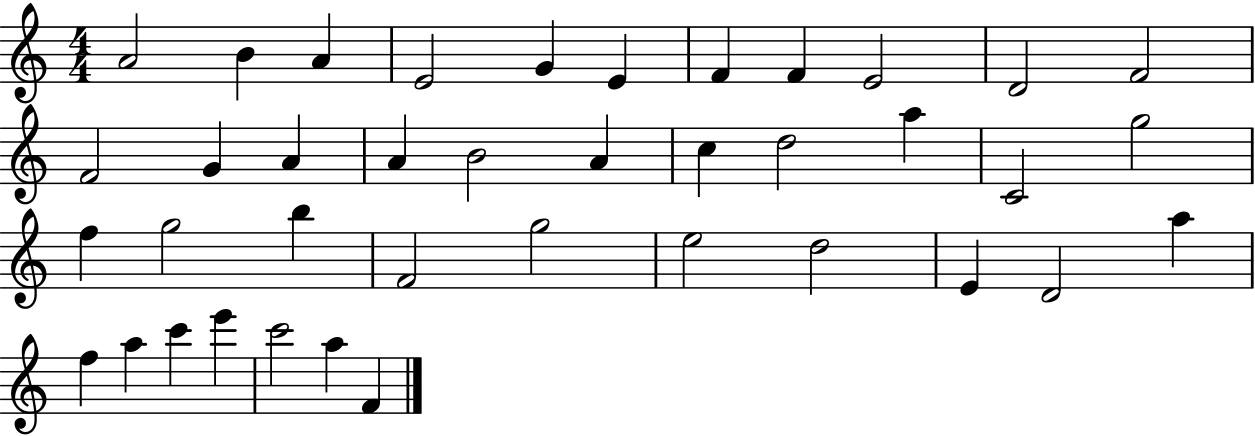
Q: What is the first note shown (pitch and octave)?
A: A4